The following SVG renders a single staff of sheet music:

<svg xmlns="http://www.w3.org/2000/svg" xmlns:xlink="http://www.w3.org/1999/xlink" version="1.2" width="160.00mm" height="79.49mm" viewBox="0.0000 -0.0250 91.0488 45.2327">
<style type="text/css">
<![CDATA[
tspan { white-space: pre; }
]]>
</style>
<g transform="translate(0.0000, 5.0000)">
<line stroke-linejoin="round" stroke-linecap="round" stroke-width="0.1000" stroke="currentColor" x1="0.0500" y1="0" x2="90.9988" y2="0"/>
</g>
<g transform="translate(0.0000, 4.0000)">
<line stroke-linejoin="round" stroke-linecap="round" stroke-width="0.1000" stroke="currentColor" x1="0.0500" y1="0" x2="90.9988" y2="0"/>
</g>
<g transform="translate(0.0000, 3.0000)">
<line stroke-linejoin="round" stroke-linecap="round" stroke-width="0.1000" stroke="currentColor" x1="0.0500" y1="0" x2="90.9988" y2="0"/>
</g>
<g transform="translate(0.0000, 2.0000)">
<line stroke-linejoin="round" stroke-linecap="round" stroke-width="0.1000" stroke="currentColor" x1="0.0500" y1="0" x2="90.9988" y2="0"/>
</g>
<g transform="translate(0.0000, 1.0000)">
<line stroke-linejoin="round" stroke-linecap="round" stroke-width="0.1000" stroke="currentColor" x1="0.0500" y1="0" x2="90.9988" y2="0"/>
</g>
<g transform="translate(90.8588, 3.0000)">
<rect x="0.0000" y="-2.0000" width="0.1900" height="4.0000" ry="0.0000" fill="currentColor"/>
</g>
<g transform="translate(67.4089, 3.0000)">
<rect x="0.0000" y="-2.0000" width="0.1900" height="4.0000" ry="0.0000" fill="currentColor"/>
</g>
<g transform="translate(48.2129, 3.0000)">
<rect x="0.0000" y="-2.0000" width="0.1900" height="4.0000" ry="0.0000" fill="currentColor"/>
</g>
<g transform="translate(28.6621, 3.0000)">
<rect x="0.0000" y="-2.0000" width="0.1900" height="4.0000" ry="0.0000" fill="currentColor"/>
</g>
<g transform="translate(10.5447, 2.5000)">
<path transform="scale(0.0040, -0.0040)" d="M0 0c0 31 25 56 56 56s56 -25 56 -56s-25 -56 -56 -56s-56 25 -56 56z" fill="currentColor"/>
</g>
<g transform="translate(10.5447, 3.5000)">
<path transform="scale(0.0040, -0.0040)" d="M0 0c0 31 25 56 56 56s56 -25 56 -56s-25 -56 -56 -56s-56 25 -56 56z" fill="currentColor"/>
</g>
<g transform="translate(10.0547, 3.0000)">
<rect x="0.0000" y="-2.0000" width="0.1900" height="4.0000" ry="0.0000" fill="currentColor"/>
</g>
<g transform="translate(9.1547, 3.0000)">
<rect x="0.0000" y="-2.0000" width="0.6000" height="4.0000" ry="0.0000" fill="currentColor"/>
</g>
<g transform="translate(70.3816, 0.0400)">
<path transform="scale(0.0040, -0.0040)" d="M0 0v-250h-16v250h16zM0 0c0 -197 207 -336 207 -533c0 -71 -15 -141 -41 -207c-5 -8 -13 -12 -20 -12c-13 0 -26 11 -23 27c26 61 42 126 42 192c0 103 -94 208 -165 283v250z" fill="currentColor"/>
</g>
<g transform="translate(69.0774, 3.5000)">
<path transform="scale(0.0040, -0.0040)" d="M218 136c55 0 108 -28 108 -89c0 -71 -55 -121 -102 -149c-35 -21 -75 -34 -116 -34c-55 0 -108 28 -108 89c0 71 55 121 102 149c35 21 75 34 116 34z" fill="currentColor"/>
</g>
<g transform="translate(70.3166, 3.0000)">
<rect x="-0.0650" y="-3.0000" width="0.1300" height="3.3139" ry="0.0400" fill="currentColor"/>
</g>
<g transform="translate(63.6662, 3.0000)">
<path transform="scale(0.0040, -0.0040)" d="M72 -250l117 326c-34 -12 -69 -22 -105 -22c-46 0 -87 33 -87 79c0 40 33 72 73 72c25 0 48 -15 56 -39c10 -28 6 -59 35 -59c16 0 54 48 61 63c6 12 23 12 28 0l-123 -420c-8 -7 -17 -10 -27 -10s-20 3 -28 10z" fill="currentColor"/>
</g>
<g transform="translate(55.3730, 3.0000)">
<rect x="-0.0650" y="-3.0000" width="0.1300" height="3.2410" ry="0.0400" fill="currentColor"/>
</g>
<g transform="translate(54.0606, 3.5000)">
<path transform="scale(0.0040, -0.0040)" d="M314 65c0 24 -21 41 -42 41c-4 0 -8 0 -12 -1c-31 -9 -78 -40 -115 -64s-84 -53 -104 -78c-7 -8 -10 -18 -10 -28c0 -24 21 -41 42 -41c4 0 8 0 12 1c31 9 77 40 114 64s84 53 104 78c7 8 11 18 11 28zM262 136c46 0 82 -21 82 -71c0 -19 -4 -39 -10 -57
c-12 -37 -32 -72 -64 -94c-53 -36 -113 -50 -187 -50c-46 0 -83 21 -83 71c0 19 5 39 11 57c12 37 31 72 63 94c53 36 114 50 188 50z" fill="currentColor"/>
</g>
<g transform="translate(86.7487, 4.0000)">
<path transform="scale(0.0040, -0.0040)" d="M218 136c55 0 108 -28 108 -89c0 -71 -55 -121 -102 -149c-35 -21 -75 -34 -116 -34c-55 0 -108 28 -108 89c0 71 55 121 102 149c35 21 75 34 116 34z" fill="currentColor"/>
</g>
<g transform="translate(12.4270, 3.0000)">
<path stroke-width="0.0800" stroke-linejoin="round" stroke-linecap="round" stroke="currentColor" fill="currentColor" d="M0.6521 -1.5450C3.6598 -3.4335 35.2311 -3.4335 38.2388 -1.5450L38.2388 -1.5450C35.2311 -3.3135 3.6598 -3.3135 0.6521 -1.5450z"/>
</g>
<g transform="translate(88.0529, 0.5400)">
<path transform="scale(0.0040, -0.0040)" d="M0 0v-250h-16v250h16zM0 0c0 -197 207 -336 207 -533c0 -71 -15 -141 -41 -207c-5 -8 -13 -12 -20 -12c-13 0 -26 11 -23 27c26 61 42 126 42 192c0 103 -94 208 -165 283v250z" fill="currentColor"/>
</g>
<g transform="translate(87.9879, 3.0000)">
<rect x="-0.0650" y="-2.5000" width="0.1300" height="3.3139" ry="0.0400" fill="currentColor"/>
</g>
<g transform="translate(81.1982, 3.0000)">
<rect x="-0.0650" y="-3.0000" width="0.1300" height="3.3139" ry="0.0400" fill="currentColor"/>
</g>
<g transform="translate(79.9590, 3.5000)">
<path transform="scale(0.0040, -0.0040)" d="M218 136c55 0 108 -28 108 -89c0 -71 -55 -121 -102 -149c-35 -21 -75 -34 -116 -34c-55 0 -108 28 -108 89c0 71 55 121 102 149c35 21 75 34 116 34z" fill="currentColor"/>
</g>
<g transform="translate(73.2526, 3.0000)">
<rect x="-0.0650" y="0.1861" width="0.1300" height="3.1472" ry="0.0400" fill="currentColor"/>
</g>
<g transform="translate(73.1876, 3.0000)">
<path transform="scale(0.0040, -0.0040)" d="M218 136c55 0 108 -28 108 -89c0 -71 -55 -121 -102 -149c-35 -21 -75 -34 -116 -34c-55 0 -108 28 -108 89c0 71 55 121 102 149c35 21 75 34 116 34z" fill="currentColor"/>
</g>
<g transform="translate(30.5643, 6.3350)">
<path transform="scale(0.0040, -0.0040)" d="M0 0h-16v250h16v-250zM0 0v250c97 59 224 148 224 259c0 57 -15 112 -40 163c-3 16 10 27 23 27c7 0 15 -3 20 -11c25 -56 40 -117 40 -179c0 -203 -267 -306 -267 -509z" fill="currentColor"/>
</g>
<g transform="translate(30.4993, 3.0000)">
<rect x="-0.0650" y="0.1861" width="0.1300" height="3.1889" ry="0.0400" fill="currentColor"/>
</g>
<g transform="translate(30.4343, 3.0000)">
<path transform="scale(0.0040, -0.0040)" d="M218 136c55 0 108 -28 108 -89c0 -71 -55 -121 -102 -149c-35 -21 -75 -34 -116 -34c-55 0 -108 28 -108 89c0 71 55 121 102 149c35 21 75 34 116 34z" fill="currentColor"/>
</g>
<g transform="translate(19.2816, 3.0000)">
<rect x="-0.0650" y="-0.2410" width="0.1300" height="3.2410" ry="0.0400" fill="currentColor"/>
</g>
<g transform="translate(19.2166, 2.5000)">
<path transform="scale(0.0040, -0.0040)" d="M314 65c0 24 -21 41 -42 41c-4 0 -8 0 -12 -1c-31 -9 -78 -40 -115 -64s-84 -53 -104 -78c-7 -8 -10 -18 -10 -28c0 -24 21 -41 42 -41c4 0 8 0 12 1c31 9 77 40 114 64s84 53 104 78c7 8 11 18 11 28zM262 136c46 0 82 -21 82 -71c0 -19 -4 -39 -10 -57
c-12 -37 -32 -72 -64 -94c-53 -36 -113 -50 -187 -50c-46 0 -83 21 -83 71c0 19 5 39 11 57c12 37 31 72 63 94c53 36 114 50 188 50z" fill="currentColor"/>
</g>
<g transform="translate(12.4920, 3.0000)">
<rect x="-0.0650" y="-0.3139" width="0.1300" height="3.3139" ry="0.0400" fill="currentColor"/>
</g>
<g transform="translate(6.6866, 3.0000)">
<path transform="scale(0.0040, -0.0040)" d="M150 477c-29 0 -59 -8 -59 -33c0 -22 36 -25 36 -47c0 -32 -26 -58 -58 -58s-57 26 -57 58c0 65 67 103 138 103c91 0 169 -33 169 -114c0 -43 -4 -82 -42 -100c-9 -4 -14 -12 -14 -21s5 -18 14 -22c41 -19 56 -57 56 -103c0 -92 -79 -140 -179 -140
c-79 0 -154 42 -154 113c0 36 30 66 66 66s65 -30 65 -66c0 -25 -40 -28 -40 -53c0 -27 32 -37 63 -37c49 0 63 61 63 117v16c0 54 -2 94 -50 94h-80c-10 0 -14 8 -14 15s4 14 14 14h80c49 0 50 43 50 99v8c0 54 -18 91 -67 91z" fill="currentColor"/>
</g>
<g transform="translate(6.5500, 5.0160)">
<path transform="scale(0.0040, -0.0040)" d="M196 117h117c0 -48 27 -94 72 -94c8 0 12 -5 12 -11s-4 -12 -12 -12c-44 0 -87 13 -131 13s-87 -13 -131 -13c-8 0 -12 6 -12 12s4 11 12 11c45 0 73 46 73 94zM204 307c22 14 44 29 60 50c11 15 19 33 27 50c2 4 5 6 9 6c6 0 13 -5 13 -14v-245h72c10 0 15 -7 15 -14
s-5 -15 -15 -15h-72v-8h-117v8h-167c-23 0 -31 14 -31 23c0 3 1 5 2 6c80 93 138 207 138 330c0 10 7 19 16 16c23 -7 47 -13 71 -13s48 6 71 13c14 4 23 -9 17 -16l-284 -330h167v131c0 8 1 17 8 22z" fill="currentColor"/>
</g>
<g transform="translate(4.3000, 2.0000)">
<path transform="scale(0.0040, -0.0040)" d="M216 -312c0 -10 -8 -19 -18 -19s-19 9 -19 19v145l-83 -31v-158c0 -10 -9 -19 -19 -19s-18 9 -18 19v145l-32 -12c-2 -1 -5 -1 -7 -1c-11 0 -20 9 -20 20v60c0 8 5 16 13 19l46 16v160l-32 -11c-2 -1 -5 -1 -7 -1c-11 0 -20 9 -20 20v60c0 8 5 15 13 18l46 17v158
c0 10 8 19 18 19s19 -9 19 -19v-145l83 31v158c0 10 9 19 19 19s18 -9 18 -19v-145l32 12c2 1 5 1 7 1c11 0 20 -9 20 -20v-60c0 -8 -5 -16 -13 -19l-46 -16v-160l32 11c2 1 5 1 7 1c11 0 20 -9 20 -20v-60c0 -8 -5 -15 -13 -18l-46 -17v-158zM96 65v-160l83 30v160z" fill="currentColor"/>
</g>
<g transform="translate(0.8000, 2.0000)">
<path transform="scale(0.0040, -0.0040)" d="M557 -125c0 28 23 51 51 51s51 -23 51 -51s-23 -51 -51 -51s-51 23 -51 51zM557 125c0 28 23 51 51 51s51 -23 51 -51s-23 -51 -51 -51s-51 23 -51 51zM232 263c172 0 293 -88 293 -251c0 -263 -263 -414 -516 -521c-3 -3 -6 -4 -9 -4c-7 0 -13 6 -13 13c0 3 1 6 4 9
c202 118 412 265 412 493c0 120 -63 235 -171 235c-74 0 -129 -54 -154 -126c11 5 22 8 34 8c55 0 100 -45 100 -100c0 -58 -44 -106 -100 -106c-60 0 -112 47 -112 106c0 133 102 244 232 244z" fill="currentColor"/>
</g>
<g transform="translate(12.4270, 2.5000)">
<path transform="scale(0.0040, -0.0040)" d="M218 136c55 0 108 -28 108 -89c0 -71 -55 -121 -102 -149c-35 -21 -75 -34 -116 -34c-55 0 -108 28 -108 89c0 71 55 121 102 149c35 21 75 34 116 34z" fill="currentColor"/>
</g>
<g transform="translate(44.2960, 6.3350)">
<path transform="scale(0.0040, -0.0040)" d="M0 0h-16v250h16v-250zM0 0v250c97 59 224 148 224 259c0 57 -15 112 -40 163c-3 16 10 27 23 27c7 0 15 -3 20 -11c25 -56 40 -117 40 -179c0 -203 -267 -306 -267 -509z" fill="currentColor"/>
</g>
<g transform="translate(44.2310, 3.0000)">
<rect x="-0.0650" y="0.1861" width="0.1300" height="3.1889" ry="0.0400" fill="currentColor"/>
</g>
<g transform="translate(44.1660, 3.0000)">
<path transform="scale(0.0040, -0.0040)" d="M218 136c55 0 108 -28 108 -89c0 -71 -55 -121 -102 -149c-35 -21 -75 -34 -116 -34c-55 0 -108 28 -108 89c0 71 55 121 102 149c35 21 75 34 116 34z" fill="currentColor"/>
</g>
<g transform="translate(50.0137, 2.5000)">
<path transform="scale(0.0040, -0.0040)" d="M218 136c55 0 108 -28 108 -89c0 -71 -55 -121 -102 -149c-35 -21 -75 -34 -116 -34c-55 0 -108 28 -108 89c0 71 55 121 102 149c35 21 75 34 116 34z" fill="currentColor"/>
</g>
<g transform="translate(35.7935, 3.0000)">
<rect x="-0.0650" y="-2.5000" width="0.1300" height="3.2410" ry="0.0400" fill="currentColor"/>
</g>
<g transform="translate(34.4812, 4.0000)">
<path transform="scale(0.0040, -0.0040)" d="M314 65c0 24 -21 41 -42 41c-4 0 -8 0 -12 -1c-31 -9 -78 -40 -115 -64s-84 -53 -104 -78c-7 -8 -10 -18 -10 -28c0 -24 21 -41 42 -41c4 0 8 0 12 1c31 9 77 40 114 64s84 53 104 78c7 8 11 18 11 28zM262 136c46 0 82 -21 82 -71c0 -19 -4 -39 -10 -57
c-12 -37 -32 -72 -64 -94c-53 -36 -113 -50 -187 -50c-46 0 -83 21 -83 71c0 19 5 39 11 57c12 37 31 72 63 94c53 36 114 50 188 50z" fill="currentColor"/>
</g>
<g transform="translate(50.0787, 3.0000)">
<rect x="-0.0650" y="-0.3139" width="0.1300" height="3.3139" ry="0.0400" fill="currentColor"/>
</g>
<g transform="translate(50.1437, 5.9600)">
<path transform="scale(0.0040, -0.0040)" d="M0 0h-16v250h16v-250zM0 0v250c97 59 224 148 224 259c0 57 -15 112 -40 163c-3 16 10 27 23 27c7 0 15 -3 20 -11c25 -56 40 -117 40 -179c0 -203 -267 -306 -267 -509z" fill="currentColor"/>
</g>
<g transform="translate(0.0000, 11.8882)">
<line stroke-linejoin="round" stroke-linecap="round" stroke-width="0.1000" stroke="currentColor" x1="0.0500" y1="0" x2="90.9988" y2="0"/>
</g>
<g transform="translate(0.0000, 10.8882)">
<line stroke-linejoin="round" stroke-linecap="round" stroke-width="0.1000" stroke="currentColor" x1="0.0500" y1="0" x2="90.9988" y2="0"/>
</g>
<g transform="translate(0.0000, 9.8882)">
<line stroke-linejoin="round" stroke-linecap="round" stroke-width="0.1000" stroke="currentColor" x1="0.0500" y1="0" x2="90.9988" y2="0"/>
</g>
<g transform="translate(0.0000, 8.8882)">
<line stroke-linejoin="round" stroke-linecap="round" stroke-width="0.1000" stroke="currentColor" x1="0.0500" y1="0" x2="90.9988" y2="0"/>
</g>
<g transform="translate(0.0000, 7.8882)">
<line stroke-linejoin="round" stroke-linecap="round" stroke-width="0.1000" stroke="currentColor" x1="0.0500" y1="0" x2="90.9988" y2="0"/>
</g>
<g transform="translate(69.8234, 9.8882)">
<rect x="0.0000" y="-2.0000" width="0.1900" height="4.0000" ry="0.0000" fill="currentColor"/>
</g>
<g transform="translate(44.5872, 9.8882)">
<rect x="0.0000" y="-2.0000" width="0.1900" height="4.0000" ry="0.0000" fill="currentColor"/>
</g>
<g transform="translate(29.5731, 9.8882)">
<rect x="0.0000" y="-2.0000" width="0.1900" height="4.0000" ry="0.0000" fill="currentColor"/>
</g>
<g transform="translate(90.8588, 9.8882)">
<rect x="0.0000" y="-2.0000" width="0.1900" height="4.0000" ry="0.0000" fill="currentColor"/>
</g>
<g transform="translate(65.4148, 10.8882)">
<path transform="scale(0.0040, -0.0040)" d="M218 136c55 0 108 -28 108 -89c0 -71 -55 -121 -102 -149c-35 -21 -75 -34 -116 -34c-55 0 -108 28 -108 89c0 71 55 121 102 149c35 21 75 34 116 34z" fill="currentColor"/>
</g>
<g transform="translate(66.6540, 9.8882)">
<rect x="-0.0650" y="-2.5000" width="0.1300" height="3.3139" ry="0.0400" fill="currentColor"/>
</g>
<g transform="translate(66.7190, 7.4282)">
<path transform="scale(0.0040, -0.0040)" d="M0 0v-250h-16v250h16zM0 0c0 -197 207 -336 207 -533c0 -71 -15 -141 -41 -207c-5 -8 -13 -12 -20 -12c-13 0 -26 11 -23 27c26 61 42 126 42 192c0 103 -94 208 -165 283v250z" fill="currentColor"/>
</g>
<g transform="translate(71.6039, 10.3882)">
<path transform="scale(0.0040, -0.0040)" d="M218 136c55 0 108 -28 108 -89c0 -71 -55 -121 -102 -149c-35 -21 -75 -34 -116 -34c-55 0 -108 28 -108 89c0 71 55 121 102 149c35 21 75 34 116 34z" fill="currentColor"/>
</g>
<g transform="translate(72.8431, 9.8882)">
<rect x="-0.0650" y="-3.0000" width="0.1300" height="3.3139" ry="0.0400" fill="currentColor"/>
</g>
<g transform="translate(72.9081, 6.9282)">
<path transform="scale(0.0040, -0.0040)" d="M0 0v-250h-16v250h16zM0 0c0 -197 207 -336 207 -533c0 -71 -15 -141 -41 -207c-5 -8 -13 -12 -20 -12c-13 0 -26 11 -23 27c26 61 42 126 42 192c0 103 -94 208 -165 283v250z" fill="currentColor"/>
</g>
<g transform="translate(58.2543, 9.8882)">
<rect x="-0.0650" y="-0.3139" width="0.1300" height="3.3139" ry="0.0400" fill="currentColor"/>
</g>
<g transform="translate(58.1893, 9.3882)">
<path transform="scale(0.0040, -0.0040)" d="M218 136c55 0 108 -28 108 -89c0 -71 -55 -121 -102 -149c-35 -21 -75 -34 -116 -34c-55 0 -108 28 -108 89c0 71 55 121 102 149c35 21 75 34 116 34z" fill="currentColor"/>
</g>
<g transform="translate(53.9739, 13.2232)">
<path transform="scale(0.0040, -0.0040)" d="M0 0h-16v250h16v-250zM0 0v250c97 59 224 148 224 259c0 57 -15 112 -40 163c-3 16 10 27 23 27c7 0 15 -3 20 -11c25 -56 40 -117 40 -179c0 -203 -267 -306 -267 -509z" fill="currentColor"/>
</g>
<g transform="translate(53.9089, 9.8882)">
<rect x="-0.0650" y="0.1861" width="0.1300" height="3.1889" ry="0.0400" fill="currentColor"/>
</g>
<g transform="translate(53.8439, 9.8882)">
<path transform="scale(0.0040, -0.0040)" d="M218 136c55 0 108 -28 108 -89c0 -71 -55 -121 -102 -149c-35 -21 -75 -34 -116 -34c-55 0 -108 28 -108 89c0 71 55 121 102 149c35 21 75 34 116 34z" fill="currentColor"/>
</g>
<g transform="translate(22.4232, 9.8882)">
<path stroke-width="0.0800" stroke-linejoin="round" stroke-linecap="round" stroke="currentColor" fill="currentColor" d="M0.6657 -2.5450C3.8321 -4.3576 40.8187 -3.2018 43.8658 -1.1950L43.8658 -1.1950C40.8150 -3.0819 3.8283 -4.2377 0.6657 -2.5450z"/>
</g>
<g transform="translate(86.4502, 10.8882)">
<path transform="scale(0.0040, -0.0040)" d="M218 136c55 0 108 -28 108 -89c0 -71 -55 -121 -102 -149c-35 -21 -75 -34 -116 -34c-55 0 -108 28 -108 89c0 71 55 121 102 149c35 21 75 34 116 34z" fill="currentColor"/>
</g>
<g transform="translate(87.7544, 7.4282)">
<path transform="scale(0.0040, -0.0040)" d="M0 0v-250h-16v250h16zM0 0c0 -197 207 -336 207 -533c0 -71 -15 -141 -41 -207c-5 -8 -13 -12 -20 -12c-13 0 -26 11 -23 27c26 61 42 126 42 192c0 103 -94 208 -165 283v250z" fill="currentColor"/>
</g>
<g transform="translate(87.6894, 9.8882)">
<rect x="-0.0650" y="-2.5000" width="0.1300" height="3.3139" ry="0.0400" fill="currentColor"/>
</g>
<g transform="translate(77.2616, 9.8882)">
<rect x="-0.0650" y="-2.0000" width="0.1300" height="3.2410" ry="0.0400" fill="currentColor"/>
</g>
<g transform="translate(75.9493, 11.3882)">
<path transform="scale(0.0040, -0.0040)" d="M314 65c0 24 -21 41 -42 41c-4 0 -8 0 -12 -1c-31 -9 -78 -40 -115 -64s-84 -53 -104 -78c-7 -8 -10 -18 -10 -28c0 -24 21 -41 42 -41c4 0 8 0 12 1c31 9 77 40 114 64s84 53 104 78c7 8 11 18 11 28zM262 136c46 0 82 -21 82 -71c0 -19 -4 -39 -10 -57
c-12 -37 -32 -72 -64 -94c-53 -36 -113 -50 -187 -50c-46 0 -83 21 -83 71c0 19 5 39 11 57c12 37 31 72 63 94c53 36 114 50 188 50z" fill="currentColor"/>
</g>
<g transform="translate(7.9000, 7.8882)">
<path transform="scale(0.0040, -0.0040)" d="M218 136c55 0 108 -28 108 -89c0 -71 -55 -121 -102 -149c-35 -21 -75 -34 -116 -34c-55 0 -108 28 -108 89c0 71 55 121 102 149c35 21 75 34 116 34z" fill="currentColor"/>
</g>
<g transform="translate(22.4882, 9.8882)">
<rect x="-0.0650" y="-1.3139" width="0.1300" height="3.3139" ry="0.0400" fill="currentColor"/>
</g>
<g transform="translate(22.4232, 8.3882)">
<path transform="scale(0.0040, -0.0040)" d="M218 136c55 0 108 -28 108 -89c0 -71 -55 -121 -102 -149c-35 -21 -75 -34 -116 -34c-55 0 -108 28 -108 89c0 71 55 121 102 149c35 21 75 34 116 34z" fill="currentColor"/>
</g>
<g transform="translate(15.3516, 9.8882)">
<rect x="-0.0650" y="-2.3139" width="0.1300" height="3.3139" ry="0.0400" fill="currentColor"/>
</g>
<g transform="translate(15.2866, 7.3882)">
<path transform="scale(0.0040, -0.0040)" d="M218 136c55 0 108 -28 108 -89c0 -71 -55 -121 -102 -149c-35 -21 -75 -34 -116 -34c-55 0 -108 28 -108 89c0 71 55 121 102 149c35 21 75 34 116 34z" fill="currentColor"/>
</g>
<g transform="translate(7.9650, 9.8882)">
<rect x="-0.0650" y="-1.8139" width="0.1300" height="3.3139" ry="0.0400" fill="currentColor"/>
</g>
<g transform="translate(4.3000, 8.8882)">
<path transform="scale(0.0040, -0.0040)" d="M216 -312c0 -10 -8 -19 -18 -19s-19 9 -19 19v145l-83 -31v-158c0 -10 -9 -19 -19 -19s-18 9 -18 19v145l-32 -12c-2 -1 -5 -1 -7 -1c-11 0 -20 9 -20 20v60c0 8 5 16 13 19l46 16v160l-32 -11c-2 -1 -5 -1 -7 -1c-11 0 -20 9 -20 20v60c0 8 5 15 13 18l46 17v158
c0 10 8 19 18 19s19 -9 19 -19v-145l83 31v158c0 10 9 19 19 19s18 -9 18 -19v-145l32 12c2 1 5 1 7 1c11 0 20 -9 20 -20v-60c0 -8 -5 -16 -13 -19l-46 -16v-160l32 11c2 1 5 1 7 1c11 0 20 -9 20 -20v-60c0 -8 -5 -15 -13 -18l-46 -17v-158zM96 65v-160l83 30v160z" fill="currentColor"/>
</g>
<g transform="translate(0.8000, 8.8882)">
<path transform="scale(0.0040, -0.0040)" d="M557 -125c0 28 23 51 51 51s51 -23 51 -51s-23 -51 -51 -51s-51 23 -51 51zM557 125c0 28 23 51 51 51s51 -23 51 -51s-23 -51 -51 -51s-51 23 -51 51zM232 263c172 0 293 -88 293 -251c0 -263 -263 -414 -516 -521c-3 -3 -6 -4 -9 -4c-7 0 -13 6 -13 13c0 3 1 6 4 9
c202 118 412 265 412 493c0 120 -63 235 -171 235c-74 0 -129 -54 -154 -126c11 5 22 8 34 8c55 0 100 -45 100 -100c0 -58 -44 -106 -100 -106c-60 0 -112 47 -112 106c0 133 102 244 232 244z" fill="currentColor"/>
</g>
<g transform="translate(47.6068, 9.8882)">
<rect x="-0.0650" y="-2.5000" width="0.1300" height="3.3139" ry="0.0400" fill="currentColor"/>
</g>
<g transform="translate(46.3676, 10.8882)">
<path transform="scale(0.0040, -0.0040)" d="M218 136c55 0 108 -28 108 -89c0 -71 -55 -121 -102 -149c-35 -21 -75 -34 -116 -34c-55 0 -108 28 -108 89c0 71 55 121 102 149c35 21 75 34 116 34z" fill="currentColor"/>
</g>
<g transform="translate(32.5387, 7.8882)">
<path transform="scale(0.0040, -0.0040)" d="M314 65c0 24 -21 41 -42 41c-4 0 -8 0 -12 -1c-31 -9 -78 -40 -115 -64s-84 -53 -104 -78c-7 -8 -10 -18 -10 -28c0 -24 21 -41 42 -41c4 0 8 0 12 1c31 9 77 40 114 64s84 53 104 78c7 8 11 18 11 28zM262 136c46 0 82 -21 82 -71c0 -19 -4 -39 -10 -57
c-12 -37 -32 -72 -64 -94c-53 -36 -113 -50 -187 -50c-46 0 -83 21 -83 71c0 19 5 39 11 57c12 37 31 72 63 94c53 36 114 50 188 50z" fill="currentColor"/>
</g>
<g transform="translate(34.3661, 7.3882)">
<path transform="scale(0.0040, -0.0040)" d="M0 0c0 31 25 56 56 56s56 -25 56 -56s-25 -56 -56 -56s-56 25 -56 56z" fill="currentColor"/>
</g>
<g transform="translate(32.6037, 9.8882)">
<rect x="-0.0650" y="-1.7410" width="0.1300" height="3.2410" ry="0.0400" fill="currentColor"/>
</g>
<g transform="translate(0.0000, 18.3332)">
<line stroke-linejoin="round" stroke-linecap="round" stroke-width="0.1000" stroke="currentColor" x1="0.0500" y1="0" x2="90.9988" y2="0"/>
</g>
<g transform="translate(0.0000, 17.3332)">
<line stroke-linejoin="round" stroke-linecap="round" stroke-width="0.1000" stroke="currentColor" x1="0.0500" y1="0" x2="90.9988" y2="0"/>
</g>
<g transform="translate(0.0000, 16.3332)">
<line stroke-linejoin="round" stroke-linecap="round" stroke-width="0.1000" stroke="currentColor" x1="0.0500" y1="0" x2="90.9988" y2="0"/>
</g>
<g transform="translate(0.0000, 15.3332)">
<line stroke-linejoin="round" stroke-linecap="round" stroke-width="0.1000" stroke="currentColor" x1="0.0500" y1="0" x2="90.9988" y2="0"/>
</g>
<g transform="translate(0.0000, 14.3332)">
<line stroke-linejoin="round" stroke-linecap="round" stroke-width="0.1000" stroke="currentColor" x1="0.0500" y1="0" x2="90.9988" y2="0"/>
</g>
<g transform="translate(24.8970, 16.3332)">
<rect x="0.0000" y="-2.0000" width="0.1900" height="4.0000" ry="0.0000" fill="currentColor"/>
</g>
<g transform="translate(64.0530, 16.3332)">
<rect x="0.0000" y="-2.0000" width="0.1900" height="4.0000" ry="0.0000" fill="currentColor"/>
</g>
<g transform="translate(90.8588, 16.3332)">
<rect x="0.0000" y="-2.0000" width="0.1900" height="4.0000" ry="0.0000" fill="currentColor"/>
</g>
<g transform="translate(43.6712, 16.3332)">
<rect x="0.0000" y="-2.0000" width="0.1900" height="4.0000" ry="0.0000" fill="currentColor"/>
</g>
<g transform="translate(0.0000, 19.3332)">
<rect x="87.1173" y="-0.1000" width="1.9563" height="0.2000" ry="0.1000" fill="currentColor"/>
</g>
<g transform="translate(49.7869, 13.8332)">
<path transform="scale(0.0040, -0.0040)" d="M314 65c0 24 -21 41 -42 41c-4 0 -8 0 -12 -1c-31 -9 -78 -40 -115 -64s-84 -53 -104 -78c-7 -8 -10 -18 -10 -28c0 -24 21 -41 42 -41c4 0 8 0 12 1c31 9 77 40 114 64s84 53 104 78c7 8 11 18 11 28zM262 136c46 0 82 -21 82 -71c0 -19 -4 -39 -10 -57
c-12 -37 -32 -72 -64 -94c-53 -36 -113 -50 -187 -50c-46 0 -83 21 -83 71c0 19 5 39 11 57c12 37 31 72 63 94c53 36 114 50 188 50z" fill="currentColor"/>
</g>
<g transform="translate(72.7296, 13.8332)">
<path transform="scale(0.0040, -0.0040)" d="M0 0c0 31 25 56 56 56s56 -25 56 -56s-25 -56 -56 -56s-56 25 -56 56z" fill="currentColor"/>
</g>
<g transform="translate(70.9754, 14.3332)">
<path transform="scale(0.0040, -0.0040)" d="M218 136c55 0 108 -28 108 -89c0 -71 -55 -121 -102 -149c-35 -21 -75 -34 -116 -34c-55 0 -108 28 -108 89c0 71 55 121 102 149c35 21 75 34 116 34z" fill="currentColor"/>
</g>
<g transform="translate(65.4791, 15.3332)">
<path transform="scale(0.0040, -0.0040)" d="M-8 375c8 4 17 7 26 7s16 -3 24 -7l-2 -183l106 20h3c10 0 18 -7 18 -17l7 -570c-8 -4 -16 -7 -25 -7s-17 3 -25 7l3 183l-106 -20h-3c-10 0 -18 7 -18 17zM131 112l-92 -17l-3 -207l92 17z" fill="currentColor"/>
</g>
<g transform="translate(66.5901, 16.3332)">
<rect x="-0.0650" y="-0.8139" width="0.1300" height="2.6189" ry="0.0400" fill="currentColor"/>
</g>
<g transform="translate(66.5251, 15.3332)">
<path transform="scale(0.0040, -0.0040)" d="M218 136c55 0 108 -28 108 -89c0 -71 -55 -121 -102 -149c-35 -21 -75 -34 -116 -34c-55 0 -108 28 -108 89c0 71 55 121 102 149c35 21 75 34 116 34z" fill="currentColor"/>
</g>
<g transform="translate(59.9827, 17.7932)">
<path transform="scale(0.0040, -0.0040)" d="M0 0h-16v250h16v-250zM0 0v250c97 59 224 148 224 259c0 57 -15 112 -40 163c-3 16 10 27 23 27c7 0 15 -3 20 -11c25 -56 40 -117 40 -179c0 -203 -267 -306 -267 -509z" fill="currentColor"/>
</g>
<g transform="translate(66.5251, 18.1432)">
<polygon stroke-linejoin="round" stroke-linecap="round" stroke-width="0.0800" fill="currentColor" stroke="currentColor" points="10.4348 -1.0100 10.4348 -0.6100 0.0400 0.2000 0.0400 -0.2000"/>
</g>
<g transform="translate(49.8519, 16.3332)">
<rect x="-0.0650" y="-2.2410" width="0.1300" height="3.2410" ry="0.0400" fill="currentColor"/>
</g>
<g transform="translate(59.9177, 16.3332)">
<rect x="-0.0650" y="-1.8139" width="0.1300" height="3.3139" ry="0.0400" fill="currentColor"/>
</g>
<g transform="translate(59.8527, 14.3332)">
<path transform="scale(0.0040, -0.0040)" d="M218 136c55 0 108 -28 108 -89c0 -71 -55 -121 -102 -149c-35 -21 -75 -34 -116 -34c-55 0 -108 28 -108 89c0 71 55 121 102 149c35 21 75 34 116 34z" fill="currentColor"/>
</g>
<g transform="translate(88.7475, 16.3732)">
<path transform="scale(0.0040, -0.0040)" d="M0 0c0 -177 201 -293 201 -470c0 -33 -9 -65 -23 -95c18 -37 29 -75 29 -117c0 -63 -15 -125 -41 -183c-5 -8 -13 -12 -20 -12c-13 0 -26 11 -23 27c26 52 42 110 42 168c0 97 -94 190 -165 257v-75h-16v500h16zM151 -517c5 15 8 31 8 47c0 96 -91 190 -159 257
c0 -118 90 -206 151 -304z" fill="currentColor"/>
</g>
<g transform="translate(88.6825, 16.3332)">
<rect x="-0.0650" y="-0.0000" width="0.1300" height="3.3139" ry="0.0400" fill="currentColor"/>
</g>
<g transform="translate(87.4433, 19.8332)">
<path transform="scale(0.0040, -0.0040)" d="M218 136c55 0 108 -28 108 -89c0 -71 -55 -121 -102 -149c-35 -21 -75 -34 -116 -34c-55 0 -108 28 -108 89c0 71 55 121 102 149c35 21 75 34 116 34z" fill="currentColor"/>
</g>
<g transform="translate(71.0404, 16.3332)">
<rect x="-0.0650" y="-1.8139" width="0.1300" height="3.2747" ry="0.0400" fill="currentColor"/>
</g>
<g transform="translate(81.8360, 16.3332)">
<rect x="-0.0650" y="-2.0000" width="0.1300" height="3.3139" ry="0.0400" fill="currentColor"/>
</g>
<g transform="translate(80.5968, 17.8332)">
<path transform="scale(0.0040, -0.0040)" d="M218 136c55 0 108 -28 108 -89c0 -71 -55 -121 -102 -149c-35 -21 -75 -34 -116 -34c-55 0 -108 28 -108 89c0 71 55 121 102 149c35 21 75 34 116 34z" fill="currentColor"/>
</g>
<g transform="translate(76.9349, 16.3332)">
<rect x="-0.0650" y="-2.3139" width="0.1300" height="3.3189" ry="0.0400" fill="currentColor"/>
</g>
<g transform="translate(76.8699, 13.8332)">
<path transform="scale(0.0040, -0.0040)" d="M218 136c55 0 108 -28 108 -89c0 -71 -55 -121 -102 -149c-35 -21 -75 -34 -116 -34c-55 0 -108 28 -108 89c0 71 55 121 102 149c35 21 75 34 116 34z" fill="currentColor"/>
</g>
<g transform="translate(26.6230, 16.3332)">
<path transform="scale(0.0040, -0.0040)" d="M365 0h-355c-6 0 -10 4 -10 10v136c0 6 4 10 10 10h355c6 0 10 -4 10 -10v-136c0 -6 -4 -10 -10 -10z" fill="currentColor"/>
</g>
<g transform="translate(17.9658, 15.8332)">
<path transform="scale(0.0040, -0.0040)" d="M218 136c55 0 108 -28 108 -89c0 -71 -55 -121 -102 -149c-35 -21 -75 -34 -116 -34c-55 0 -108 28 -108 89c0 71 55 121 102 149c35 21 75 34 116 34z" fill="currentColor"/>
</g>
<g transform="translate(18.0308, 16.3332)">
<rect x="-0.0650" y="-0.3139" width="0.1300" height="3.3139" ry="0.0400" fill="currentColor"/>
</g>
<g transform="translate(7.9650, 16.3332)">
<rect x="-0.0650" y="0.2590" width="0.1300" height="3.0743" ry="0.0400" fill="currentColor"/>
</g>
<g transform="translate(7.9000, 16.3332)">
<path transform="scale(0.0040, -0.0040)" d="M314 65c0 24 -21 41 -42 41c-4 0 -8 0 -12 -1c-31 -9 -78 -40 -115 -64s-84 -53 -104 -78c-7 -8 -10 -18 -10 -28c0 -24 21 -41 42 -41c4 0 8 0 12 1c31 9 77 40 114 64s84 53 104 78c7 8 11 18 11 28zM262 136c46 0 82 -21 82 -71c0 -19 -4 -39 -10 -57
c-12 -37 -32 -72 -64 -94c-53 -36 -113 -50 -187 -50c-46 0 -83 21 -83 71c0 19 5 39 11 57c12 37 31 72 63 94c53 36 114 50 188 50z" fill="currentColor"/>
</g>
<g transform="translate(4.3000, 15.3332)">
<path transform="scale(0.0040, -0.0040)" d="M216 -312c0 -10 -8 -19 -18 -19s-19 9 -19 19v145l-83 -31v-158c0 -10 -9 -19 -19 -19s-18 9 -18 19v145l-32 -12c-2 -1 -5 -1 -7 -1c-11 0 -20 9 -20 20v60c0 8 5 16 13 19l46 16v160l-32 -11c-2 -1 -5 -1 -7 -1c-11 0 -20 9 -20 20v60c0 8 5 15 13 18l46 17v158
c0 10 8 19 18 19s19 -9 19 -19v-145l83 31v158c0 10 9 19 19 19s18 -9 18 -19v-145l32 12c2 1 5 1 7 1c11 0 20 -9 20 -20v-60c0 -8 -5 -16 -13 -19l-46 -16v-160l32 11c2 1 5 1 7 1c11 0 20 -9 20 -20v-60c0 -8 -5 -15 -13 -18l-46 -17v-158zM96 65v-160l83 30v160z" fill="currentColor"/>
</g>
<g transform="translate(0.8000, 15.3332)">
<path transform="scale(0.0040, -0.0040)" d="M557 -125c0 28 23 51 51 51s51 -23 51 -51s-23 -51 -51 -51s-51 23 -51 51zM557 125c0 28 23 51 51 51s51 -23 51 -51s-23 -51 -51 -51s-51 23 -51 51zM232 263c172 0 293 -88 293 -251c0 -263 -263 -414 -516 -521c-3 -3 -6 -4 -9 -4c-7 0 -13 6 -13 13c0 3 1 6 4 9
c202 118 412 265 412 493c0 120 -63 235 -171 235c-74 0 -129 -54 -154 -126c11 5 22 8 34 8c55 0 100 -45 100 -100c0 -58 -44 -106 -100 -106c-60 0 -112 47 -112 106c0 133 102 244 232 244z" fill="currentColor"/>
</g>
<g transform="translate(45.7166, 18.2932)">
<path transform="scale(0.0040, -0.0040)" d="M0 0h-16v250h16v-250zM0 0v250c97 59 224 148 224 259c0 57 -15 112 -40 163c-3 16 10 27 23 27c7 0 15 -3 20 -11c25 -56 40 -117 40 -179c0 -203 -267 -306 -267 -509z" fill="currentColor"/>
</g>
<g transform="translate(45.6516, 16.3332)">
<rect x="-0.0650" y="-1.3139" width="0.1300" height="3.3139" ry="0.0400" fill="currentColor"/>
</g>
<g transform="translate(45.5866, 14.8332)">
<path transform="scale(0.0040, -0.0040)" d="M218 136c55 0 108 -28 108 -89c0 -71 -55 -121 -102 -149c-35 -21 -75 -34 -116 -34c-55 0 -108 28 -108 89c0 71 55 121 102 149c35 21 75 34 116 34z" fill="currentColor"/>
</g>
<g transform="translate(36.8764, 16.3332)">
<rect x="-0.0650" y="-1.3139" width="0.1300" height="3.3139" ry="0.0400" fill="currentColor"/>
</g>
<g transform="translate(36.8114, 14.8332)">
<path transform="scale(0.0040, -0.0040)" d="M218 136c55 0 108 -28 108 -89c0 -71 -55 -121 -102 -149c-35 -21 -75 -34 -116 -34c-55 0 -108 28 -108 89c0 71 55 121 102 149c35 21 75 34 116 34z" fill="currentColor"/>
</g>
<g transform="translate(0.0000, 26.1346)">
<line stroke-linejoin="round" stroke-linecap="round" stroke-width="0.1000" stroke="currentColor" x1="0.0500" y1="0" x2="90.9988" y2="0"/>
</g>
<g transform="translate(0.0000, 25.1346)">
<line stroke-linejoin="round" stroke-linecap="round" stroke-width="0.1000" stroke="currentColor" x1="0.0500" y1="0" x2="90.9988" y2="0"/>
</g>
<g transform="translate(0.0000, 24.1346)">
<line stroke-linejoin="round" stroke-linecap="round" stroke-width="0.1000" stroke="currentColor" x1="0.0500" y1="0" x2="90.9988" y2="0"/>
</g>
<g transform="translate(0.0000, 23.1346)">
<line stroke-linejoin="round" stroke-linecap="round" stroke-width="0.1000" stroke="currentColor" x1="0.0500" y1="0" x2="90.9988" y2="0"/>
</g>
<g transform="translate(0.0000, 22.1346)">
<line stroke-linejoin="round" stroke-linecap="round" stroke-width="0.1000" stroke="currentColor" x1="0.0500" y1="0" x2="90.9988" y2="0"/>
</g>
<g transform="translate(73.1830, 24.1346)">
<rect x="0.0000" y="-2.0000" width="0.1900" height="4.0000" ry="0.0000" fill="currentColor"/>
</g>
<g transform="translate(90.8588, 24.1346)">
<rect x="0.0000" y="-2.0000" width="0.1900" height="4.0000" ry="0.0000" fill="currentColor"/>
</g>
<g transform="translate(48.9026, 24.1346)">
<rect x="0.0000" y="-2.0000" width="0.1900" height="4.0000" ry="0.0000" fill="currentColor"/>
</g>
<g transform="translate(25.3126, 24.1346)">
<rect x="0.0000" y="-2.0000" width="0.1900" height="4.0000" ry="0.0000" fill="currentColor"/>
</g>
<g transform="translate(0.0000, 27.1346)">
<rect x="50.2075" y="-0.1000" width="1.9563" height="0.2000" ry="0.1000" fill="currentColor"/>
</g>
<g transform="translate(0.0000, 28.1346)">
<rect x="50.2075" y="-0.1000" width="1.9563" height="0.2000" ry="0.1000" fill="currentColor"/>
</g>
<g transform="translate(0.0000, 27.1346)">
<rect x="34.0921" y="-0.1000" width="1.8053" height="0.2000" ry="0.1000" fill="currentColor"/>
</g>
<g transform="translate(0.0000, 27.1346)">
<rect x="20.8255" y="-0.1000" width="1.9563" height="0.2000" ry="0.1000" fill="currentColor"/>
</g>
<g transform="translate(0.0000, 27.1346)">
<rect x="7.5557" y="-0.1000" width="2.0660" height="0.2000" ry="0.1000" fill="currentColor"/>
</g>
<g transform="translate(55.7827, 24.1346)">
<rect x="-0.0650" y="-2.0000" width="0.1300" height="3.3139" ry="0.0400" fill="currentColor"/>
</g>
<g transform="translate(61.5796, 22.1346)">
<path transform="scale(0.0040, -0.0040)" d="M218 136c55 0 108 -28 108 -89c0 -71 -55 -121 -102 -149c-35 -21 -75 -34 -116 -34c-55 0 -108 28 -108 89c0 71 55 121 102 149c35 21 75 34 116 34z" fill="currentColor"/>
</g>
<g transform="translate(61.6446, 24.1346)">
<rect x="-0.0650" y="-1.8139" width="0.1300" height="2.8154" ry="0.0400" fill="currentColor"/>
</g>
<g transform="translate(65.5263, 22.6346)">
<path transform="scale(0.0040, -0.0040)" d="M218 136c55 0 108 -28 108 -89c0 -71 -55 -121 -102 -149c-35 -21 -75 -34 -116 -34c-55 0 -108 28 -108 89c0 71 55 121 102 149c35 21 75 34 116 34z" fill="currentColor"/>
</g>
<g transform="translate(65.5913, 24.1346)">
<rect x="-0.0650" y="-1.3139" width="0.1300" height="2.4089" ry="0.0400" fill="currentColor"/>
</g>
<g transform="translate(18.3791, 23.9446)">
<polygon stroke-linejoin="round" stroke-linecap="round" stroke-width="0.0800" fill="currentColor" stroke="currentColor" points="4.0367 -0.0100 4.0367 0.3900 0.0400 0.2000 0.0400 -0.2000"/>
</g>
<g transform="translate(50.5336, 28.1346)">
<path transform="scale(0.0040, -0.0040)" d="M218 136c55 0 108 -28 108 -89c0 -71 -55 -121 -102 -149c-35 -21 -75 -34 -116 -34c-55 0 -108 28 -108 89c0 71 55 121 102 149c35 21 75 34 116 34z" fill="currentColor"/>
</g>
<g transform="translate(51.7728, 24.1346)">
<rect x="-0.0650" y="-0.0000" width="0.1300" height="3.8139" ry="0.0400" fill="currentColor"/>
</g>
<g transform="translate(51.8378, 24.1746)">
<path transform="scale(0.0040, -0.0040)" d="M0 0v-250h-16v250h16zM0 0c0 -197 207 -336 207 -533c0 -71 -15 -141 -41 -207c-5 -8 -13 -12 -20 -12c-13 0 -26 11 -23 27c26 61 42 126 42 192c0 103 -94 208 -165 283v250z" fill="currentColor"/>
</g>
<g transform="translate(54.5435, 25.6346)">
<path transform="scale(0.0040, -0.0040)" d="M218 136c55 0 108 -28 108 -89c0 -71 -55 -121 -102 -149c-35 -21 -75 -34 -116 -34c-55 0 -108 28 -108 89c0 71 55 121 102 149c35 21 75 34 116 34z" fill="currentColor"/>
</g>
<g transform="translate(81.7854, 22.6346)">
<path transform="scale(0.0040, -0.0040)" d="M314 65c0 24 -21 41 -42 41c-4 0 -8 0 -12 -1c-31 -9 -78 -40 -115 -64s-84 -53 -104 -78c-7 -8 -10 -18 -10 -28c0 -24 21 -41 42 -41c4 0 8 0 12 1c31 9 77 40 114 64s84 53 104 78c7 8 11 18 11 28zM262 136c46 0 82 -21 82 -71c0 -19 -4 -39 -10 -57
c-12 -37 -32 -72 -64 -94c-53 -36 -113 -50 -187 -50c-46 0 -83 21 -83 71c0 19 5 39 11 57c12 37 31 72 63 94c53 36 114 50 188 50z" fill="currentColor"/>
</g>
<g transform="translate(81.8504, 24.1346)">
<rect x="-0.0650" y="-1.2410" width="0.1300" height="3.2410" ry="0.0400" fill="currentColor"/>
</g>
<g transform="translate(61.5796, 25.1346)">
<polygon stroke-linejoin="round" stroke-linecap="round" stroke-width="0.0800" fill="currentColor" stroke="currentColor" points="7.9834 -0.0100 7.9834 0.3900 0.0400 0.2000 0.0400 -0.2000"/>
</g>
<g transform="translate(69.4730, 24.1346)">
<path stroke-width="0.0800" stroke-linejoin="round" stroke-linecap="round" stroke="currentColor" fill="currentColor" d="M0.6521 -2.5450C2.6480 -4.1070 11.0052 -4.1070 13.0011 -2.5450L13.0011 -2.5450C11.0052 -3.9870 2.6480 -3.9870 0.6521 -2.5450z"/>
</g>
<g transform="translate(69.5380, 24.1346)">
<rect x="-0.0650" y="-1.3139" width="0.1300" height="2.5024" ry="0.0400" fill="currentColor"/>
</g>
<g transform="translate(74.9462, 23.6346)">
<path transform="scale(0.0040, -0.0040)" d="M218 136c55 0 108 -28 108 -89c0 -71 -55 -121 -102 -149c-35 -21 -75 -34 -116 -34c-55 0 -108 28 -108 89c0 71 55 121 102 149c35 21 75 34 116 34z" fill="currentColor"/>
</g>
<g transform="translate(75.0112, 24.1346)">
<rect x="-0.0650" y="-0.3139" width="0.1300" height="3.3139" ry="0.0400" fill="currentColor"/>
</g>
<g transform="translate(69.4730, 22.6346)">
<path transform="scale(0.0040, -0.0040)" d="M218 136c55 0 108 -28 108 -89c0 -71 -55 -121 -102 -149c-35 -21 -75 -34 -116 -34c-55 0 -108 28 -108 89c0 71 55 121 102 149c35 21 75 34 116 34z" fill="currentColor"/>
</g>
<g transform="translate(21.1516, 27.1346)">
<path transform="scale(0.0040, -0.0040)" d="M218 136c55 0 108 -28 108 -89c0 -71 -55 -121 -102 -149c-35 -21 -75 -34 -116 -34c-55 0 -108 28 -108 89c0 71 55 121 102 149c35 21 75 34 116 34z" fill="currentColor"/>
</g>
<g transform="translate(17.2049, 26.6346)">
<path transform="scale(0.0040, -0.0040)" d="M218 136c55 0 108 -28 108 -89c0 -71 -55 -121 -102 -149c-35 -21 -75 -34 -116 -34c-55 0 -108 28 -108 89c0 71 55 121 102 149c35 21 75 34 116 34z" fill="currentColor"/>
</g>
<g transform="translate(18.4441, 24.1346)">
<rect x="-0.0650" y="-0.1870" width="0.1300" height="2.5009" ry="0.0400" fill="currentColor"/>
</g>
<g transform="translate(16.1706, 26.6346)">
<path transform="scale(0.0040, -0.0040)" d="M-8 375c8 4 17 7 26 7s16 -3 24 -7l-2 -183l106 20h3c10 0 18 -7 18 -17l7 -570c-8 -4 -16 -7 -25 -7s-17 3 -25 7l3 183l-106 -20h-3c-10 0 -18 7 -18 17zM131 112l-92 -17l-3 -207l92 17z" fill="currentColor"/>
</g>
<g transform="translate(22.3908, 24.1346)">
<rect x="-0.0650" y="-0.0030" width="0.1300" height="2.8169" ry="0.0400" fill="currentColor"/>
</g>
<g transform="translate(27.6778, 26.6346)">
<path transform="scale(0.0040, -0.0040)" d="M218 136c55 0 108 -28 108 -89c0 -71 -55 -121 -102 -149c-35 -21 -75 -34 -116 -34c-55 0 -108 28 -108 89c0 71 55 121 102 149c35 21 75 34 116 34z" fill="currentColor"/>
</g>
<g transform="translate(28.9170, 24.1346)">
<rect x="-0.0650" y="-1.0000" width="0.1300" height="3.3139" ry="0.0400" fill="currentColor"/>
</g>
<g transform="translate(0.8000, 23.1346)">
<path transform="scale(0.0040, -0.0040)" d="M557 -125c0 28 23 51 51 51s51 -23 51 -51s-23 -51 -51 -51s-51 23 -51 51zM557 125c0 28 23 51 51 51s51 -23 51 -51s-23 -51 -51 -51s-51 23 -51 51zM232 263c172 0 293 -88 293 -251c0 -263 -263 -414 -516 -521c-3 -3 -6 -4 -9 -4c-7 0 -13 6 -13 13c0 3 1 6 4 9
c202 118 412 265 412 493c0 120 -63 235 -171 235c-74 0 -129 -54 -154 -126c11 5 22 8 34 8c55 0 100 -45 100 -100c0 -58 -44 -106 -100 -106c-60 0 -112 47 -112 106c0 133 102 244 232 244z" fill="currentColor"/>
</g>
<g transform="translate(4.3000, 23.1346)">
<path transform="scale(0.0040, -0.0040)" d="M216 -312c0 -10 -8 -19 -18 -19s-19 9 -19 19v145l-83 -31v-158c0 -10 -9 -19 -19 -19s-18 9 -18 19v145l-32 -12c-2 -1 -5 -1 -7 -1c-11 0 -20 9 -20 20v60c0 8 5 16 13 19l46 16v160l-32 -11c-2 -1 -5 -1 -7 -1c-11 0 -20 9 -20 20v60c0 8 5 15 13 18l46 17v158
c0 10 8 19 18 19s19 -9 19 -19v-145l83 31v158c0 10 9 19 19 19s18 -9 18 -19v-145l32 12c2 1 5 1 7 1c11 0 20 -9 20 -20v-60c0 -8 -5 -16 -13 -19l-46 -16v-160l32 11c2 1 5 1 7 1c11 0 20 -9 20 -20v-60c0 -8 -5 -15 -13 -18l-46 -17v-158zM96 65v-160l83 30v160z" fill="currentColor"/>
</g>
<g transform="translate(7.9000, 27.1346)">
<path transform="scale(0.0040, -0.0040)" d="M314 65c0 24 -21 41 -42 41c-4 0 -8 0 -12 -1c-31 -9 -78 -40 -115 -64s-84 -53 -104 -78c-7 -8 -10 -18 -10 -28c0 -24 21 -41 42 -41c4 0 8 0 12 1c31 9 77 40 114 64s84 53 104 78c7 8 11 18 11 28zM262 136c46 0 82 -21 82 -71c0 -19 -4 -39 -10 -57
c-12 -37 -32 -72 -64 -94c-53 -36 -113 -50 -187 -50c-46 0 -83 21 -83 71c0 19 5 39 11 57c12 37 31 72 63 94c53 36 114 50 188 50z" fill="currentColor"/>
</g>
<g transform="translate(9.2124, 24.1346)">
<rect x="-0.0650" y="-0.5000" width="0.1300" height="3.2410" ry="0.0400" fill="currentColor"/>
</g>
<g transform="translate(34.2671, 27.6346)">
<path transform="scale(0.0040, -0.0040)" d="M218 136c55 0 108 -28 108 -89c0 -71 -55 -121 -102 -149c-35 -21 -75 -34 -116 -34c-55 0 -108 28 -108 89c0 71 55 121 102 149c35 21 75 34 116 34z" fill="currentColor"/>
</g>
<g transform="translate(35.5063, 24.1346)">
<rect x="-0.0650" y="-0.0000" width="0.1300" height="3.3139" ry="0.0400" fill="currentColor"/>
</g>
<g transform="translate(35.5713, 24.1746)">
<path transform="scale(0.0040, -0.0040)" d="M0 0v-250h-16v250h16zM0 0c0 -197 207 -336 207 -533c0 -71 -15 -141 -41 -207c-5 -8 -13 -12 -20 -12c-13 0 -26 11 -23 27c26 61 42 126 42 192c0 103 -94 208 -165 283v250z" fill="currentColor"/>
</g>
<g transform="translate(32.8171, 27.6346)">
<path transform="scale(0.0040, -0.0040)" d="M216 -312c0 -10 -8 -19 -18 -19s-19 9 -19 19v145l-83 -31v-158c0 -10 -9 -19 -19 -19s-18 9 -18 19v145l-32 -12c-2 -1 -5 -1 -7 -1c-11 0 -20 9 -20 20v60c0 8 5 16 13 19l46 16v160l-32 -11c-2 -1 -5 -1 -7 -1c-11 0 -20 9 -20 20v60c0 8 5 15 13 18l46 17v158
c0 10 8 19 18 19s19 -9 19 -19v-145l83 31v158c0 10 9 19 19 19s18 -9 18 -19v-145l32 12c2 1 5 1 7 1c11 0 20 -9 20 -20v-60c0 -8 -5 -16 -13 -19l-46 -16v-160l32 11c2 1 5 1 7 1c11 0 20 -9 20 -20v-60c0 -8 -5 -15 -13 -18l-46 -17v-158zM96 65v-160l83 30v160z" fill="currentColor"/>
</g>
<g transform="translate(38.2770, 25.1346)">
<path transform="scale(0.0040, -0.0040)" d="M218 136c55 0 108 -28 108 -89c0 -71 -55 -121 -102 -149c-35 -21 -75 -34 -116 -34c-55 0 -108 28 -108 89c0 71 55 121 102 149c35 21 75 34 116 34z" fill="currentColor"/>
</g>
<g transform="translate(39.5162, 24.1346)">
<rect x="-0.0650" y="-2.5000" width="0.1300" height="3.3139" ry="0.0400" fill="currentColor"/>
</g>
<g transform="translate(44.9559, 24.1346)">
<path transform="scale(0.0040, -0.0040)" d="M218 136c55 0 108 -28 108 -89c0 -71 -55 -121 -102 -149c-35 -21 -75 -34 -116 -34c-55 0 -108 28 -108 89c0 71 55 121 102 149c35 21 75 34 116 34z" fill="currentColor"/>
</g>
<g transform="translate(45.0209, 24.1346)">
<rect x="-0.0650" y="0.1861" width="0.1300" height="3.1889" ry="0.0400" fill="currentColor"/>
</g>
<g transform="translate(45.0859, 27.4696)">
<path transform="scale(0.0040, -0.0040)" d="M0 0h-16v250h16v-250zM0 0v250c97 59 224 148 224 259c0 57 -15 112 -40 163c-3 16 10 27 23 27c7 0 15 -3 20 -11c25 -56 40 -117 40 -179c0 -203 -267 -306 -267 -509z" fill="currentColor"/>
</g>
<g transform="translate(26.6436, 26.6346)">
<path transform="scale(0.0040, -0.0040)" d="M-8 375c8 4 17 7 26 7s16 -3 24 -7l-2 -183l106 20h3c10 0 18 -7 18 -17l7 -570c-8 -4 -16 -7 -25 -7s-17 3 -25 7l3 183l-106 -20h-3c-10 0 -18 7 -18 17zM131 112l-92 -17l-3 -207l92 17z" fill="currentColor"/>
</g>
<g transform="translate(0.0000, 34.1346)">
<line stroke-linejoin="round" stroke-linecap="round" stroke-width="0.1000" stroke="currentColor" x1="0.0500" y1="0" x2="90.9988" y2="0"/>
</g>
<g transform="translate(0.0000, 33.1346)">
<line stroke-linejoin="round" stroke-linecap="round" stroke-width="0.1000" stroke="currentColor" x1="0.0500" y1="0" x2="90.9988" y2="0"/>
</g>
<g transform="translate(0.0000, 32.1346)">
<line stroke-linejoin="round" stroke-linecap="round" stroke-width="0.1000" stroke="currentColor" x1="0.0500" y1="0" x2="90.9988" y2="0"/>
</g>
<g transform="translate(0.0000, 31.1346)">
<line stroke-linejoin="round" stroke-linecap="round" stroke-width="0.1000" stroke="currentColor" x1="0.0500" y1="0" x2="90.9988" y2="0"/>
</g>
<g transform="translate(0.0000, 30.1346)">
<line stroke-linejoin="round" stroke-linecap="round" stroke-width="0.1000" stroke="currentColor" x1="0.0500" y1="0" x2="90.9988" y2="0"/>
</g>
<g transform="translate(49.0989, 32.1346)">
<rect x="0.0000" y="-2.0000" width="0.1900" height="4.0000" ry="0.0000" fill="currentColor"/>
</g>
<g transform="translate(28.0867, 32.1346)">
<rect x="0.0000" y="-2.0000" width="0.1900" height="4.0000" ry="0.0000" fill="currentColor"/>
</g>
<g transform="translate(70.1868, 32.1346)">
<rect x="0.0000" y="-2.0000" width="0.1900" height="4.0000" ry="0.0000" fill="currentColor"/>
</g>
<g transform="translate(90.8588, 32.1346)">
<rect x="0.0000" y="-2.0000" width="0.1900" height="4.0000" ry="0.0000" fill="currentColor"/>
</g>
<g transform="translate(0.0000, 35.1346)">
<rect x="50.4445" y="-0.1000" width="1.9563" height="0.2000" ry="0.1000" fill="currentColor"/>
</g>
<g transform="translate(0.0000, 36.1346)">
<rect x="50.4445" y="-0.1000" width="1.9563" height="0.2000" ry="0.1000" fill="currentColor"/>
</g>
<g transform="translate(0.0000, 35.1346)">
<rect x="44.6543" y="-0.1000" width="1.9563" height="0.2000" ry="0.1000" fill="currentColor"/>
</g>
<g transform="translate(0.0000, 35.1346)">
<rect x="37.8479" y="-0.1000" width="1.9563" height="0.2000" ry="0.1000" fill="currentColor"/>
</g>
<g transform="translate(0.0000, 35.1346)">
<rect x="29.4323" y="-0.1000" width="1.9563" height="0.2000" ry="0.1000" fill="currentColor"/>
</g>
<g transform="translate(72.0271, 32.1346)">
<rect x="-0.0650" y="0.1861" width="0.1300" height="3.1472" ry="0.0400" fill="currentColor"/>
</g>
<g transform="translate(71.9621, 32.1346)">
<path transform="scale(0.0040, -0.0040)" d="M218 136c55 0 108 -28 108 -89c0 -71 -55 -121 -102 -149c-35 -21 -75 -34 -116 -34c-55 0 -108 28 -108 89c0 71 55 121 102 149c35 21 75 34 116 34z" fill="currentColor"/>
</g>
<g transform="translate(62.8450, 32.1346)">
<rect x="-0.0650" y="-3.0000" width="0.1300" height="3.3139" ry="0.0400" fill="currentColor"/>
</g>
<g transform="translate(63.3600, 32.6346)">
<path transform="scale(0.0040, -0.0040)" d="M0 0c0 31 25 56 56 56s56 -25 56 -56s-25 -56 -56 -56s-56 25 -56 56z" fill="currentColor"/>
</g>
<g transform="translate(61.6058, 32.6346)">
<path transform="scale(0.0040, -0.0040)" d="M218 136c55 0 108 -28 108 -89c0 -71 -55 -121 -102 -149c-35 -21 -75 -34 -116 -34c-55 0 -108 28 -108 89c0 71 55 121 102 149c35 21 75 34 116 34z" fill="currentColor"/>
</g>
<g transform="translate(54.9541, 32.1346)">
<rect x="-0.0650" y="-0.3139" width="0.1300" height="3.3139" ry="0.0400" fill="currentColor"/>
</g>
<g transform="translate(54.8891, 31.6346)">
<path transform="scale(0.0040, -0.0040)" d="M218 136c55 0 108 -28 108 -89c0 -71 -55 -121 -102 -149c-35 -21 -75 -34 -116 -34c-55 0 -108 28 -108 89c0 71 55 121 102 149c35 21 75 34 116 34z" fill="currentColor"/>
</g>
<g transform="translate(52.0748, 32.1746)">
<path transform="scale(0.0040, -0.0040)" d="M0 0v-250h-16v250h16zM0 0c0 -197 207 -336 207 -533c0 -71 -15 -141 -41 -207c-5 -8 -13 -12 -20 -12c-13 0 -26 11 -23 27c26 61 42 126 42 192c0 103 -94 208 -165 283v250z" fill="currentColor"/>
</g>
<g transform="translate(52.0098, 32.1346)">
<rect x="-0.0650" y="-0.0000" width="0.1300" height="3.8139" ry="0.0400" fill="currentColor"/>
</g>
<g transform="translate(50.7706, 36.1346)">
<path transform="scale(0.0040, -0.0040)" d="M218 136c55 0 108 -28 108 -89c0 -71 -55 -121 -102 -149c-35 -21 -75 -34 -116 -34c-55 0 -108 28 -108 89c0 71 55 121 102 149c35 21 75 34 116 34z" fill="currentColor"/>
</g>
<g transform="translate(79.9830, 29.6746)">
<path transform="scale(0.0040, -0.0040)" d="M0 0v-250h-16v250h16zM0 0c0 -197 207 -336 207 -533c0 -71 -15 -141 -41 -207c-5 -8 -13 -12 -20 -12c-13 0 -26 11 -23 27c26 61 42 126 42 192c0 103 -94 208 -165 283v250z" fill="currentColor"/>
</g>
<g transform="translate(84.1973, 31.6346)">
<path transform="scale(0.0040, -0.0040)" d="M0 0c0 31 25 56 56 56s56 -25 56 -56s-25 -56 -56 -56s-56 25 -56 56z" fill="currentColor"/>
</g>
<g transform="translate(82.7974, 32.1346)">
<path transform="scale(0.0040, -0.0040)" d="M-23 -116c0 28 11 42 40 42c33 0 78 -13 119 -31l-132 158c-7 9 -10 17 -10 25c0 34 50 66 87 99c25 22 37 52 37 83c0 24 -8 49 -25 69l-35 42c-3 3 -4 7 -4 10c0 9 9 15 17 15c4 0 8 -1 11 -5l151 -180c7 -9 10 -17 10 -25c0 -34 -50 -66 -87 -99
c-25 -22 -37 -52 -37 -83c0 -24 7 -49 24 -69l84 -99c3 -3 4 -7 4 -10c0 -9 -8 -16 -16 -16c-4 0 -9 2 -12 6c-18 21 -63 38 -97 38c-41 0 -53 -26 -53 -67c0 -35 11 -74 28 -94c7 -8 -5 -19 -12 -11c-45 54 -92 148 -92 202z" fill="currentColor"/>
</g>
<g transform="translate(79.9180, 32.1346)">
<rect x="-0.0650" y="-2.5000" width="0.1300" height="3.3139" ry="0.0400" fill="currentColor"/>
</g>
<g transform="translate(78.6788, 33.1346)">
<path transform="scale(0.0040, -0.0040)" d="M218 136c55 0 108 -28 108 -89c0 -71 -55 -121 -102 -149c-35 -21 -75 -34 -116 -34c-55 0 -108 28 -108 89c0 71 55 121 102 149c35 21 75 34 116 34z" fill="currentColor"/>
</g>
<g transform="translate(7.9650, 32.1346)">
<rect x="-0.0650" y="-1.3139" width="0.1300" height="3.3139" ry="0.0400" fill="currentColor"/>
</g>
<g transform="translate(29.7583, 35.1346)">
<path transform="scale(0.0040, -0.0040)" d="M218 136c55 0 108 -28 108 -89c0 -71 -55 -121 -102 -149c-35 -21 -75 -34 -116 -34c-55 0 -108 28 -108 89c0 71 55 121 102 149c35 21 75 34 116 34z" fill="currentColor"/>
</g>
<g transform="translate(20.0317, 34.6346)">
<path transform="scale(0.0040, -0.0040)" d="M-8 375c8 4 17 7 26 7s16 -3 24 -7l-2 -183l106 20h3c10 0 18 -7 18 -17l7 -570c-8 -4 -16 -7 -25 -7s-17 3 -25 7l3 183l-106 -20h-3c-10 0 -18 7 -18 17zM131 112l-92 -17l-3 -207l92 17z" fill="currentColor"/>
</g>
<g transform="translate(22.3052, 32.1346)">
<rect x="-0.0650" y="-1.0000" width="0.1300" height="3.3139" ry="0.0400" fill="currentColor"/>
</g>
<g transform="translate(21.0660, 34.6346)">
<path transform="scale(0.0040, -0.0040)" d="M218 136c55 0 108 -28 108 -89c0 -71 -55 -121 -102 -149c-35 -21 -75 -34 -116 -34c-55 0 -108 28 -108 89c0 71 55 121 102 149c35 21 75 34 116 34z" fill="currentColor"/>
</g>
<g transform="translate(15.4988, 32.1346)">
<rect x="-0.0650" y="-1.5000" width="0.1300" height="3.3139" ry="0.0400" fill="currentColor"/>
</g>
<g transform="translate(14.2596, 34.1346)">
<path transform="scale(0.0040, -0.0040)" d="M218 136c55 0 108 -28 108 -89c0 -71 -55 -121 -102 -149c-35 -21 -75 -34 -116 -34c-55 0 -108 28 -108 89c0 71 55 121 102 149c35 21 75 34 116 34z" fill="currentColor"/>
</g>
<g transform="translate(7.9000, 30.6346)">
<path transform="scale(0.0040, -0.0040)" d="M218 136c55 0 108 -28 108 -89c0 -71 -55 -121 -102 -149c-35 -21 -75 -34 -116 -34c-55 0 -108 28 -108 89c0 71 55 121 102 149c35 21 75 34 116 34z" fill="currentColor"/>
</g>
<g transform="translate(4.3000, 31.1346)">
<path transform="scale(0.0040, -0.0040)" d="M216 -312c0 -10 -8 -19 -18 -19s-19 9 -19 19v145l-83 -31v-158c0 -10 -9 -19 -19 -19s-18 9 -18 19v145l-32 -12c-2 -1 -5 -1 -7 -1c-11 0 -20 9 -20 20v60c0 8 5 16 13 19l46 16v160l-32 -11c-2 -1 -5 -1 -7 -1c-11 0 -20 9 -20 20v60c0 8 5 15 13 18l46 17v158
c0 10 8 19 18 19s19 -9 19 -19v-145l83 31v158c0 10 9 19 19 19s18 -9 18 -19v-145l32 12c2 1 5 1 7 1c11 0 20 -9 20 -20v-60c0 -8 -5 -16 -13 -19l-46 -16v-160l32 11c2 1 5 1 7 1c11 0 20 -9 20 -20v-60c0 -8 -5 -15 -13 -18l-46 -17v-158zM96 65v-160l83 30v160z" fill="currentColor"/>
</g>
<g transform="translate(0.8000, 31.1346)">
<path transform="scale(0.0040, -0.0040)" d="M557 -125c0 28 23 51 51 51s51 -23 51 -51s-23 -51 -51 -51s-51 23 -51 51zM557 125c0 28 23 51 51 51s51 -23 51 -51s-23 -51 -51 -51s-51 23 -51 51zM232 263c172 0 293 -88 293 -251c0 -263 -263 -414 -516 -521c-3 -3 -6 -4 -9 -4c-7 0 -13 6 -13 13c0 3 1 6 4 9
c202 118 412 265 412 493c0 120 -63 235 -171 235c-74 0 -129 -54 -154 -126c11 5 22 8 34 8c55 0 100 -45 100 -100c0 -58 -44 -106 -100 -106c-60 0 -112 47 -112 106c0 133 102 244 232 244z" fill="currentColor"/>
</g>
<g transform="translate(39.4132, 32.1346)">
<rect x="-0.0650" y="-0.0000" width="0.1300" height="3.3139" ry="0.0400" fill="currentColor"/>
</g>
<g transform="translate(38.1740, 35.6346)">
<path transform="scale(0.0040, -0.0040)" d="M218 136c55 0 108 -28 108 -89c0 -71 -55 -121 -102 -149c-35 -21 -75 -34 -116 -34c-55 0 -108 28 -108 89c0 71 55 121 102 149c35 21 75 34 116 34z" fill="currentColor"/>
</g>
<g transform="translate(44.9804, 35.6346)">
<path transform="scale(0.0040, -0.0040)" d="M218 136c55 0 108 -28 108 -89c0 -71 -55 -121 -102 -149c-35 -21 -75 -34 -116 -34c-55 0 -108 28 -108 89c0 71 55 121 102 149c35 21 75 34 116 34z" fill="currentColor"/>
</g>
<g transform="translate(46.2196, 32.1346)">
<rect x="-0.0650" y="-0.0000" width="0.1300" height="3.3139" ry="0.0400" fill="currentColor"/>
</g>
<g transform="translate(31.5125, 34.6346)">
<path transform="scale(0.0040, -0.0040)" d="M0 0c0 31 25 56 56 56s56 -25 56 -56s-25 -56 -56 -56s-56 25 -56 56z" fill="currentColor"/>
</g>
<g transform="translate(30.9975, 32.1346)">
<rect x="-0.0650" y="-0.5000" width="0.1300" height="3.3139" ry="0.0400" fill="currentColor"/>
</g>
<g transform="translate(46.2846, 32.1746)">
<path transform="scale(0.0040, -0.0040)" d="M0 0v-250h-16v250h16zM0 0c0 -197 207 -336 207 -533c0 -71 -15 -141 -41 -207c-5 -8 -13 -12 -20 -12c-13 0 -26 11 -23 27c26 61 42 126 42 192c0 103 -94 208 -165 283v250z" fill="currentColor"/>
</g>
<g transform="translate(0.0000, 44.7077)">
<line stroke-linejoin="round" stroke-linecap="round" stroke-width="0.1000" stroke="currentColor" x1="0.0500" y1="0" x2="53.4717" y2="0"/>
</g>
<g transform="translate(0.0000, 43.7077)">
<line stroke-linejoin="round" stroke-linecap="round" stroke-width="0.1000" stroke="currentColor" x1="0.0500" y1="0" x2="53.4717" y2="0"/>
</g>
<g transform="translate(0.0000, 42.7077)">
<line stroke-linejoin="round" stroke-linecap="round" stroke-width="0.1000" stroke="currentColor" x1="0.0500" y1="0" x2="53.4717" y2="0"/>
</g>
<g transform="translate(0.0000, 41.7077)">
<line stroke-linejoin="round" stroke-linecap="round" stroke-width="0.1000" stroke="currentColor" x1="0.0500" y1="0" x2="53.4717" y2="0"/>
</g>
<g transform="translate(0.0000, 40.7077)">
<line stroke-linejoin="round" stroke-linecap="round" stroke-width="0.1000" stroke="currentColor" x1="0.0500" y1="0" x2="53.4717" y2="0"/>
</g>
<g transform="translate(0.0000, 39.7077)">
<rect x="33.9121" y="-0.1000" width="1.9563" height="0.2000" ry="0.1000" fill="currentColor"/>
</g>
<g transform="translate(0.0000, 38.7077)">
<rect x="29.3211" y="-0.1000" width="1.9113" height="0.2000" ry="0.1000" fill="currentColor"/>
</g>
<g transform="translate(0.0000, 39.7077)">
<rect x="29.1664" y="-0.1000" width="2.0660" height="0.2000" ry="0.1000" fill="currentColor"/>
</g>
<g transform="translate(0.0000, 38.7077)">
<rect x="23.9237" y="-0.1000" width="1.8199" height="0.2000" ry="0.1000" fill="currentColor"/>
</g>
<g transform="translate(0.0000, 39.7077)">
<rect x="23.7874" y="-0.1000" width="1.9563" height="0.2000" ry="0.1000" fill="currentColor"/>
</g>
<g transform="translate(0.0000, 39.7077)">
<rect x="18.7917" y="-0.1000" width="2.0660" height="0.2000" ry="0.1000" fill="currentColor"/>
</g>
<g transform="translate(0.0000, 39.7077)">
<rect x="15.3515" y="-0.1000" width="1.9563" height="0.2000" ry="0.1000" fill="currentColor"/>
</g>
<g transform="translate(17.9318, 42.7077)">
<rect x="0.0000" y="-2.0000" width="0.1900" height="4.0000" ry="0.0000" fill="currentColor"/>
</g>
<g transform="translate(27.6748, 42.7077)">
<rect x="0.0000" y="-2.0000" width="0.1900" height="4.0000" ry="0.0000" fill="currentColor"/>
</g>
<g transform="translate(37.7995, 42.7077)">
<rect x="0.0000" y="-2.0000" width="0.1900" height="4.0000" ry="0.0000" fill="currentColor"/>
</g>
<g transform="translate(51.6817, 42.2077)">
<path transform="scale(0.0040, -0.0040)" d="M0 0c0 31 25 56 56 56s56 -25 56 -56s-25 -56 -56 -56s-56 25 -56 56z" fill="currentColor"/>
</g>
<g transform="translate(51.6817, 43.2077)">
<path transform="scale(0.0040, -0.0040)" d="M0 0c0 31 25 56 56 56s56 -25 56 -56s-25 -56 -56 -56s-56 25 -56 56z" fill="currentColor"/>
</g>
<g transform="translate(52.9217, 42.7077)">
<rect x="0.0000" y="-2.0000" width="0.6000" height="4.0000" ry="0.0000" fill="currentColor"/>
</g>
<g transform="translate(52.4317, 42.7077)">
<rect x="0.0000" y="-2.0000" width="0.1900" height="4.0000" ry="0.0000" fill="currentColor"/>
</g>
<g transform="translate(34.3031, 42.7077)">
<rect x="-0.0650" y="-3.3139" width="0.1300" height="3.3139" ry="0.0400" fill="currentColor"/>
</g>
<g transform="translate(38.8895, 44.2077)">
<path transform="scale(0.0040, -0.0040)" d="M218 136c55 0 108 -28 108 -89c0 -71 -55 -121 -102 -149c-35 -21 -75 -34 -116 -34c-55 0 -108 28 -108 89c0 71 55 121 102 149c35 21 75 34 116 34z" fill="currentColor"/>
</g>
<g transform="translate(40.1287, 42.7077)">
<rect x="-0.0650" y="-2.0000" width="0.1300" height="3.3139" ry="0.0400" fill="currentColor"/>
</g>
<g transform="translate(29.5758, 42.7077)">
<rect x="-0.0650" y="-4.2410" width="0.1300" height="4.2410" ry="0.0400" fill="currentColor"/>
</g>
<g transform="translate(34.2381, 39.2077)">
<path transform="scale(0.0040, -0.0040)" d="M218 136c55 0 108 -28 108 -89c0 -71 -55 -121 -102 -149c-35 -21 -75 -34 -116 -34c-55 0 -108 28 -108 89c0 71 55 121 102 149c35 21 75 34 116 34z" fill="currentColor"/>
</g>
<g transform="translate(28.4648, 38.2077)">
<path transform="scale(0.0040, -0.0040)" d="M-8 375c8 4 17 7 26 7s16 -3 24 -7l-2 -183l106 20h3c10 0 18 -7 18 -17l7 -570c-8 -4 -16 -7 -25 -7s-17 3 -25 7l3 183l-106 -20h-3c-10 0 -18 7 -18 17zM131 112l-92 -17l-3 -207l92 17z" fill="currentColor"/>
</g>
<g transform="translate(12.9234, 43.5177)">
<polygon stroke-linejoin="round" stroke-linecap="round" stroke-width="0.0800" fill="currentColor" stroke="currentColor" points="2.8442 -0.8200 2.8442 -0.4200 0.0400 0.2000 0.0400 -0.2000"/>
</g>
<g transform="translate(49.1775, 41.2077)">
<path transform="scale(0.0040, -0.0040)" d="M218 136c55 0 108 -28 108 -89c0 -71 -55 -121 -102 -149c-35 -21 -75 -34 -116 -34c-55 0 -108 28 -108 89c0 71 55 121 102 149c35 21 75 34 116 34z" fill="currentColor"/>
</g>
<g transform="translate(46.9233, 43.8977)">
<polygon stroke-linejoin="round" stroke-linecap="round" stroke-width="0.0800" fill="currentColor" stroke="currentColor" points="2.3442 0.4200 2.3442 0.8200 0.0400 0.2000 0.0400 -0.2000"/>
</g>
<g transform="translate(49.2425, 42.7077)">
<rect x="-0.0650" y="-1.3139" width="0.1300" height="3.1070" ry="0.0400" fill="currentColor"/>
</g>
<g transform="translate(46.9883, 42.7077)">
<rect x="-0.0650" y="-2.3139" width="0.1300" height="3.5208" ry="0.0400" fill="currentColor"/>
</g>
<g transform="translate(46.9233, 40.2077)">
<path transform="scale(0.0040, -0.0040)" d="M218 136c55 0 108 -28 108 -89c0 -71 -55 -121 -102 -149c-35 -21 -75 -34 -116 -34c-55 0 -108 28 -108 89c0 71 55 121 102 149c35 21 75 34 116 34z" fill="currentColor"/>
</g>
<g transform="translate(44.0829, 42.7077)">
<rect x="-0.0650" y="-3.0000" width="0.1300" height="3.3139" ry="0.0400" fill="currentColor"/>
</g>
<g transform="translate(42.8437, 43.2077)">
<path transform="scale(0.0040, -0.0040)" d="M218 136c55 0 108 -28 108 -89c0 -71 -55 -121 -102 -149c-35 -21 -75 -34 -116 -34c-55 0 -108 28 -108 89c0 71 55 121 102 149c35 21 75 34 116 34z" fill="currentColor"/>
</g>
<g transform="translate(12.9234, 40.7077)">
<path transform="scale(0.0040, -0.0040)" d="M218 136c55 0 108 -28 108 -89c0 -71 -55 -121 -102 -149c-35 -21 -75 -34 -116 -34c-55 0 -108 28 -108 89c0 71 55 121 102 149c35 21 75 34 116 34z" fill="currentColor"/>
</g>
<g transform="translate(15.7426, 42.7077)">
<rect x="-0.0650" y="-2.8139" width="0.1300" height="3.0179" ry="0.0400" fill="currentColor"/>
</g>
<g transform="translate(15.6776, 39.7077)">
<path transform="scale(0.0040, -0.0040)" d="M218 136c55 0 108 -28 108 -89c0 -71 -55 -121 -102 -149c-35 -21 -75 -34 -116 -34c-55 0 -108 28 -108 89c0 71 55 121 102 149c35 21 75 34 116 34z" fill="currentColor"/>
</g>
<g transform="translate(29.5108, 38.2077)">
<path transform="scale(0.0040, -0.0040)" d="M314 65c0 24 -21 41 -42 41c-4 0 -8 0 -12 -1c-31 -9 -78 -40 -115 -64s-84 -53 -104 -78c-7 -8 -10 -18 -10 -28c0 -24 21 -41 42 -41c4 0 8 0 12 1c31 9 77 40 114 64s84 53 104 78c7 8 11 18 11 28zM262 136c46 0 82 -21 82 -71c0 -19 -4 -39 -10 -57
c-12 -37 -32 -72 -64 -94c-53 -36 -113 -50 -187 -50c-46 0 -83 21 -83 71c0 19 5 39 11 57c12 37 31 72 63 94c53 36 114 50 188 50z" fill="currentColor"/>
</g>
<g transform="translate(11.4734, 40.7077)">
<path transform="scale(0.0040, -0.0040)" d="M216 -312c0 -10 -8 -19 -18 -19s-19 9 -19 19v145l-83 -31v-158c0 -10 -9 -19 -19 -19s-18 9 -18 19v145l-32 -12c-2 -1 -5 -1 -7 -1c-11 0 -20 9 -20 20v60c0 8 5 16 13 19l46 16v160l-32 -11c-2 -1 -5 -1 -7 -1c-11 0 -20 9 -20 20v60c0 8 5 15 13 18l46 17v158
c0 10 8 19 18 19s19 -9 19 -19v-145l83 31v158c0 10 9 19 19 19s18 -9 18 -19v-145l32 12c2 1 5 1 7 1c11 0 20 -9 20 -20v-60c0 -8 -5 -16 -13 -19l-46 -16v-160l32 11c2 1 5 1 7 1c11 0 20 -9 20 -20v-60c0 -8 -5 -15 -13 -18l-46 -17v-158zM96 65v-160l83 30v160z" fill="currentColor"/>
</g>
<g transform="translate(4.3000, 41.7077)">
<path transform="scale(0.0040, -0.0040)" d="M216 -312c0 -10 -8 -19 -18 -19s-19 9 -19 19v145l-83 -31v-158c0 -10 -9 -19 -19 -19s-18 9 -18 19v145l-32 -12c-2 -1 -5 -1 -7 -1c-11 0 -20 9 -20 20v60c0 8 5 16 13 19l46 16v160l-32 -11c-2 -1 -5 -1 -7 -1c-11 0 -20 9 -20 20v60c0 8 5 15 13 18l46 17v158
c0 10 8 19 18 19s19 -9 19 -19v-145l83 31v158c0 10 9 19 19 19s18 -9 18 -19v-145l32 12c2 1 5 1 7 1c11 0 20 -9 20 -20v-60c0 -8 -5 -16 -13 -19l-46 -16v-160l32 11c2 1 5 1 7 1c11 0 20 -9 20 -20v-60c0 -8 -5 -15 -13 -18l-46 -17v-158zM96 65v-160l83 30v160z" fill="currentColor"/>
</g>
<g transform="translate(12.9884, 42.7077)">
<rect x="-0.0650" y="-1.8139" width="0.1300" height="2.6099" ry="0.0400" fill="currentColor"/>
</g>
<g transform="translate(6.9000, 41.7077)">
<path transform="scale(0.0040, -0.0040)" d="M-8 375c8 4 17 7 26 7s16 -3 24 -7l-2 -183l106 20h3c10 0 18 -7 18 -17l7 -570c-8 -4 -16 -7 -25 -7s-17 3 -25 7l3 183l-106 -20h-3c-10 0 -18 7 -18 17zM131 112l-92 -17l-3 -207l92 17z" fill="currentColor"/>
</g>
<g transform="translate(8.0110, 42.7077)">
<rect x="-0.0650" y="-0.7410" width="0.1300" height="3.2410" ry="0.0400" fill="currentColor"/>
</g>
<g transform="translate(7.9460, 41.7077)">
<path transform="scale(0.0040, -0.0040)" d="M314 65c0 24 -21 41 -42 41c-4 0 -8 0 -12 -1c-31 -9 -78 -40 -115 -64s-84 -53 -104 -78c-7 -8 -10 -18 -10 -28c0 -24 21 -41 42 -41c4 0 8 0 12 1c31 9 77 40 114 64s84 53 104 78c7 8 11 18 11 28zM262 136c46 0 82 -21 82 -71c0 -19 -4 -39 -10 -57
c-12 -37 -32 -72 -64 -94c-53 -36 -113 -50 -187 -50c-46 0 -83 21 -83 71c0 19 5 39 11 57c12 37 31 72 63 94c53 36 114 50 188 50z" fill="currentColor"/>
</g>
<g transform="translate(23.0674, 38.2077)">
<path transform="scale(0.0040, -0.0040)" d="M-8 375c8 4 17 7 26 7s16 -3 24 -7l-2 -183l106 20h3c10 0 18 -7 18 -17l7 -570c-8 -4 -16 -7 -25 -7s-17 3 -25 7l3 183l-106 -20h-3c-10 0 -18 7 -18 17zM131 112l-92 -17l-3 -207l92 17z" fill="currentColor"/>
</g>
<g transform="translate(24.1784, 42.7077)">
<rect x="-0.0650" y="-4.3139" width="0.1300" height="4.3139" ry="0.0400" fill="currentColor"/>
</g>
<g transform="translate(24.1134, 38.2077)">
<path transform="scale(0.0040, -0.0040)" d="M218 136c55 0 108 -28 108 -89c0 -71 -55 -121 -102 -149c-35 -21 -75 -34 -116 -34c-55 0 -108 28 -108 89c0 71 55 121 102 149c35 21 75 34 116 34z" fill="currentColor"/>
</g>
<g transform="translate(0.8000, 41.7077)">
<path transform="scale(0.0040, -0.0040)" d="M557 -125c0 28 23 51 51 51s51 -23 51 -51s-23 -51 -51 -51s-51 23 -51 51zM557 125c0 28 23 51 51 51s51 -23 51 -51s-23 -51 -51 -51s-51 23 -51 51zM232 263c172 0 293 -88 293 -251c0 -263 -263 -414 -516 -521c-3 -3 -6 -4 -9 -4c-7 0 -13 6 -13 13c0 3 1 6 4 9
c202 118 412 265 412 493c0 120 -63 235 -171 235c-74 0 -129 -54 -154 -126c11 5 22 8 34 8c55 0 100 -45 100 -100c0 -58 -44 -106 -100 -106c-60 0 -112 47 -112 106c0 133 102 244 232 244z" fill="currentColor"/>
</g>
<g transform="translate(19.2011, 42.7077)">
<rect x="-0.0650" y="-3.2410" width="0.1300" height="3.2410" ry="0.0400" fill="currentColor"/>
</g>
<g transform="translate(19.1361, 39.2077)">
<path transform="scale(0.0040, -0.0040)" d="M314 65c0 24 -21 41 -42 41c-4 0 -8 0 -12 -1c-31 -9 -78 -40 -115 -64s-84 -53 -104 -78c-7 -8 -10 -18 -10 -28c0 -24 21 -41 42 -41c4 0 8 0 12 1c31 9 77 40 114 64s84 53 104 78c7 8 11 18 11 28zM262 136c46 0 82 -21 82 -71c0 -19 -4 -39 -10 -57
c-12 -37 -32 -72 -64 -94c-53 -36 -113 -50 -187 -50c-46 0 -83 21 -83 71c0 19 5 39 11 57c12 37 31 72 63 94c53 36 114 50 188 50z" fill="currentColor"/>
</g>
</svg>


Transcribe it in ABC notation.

X:1
T:
M:3/4
L:1/8
K:G clef=bass
|: (E,2 E,4 | D, B,,4 D, | E,) C,4 z | C, D,2 C,2 B,, |
A,2 B,2 (G,2 | A,6 | B,,2 D, E,2 B,,) | C, A,,4 B,, |
D,4 E,2 | z4 G,2 | G, B,4 A, | =F, A,3/2 B, A,,2 D,,/2 |
E,,4 =F,, E,, | =F,,2 ^D,, B,,2 =D, | C,, A,,2 A, G, (G, | E,2 G,4) |
G,2 G,,2 =F,,2 | E,,3 D,,2 D,, | C,, E,2 C,3 | D,2 B,, z3 |
=F,4 ^A, C | D4 =F2 | =F4 D2 | A,,2 C,2 B, G, :|